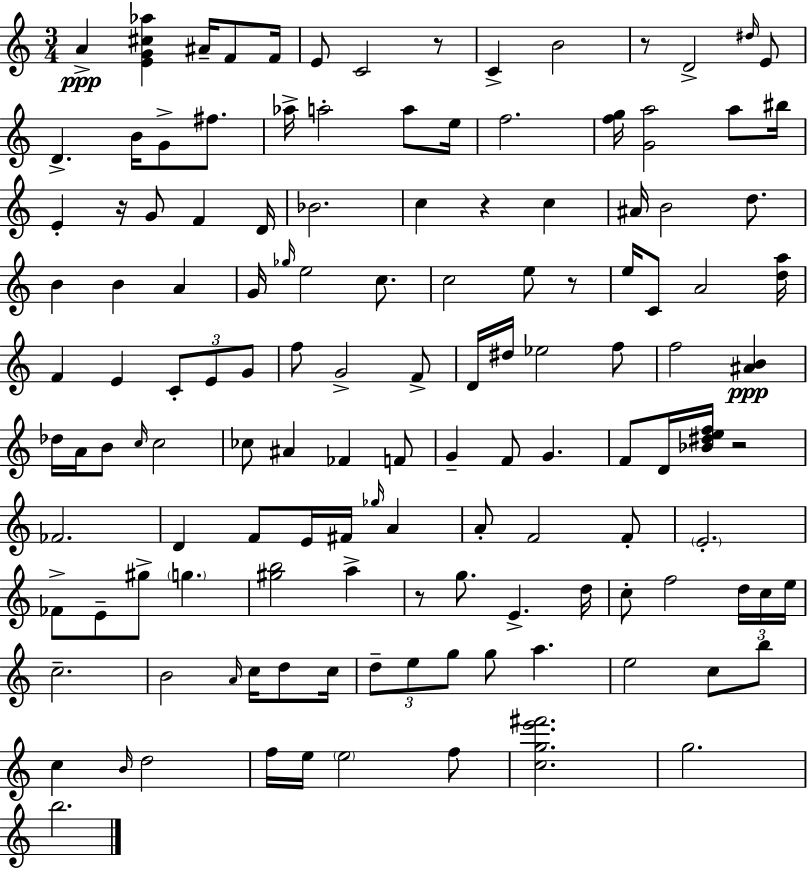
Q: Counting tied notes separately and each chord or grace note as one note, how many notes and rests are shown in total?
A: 133